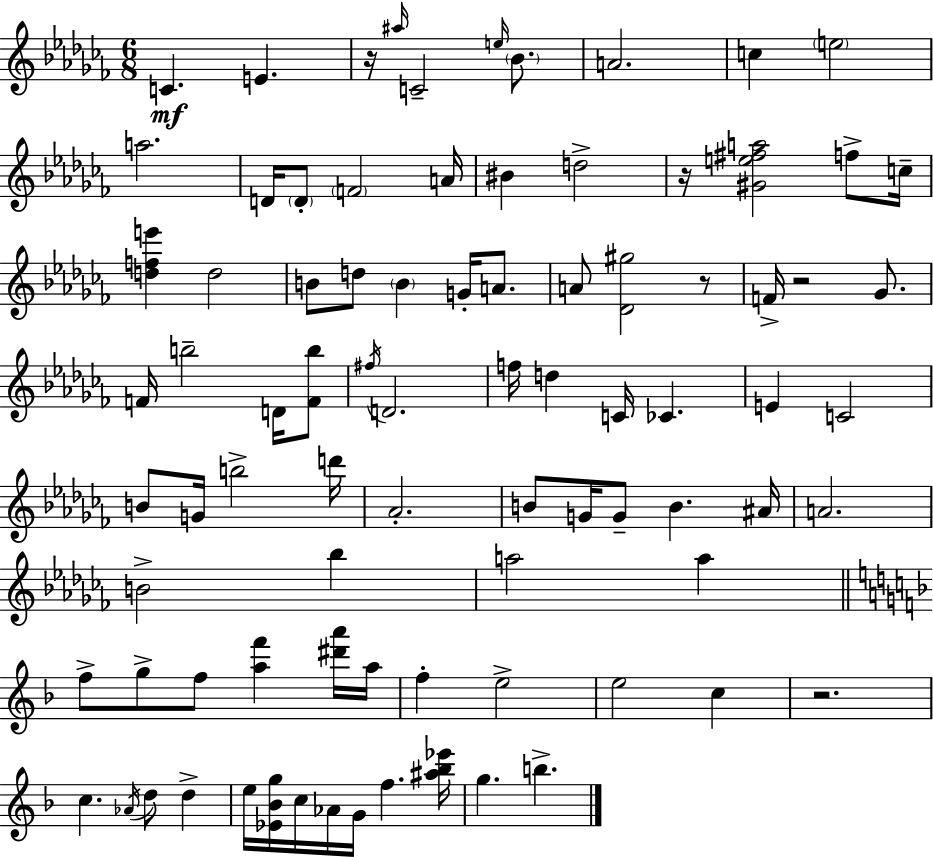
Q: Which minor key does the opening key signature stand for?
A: Ab minor